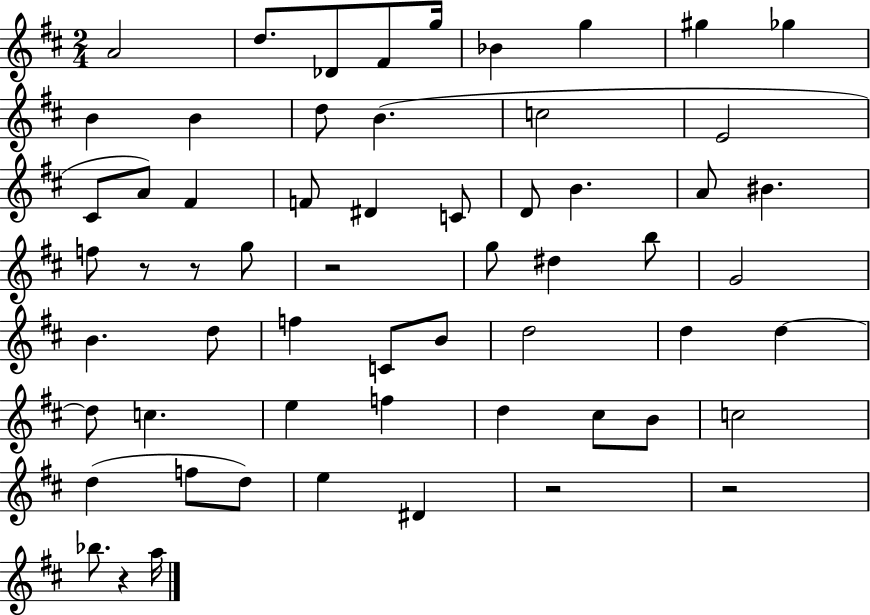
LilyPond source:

{
  \clef treble
  \numericTimeSignature
  \time 2/4
  \key d \major
  a'2 | d''8. des'8 fis'8 g''16 | bes'4 g''4 | gis''4 ges''4 | \break b'4 b'4 | d''8 b'4.( | c''2 | e'2 | \break cis'8 a'8) fis'4 | f'8 dis'4 c'8 | d'8 b'4. | a'8 bis'4. | \break f''8 r8 r8 g''8 | r2 | g''8 dis''4 b''8 | g'2 | \break b'4. d''8 | f''4 c'8 b'8 | d''2 | d''4 d''4~ | \break d''8 c''4. | e''4 f''4 | d''4 cis''8 b'8 | c''2 | \break d''4( f''8 d''8) | e''4 dis'4 | r2 | r2 | \break bes''8. r4 a''16 | \bar "|."
}